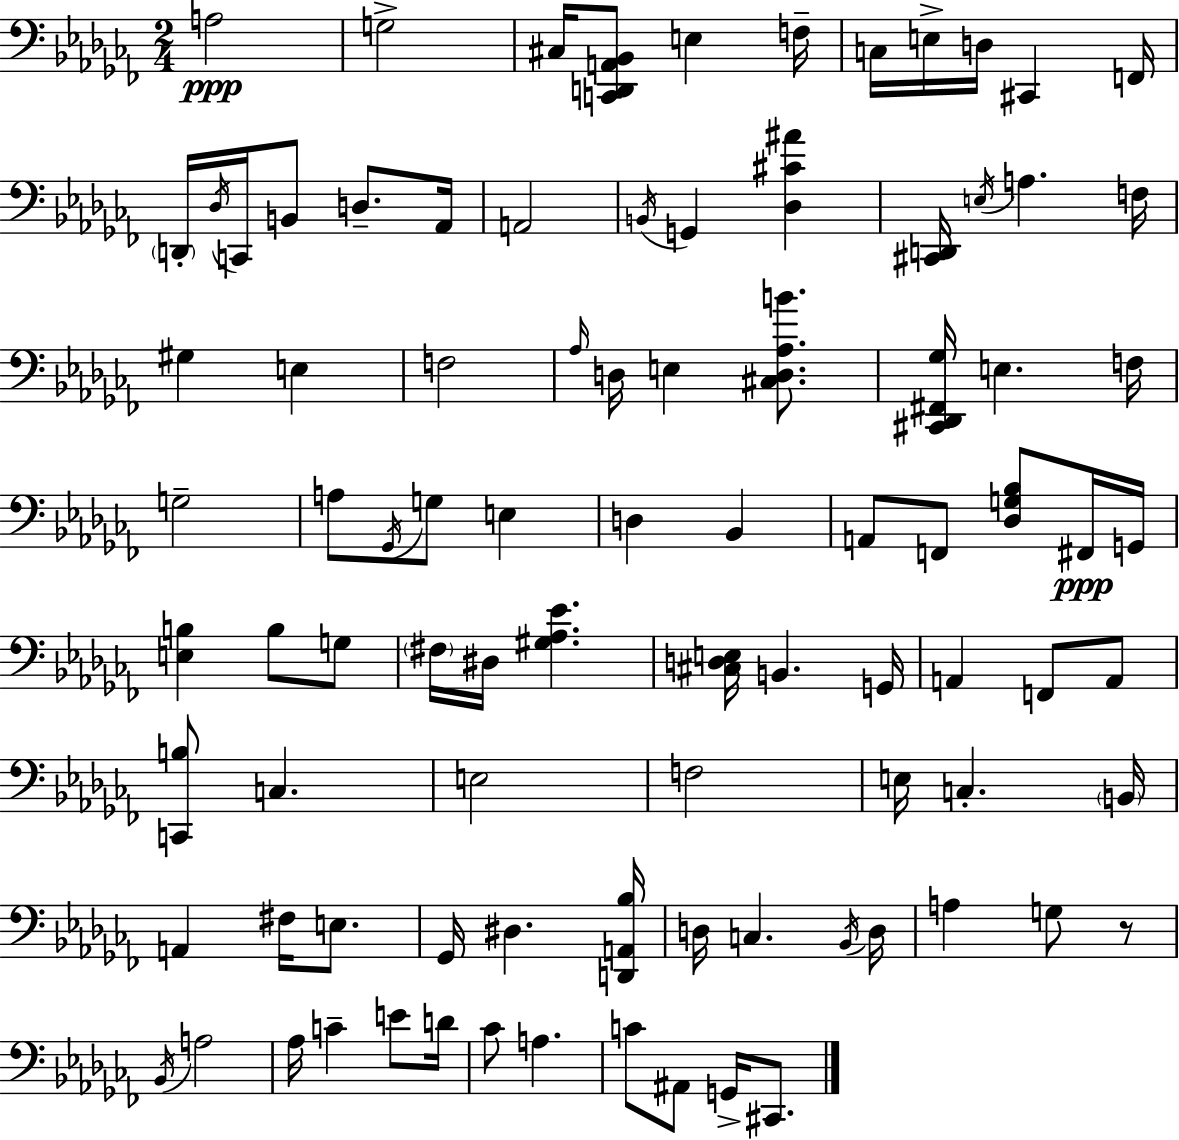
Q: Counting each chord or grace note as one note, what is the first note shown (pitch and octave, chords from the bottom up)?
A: A3